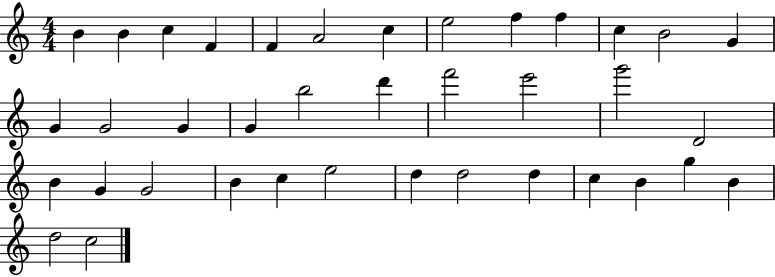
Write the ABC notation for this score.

X:1
T:
M:4/4
L:1/8
K:C
B2 B2 c2 F2 | F2 A4 c2 | e4 f2 f2 | c2 B4 G2 |
G2 G4 G2 | G2 b4 d'2 | f'4 e'4 | g'4 D4 |
B2 G2 G4 | B2 c2 e4 | d2 d4 d2 | c2 B2 g2 B2 |
d4 c4 |]